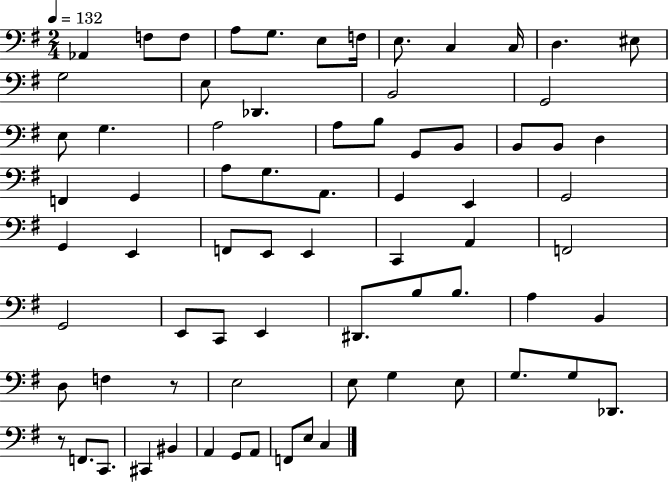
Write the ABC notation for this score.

X:1
T:
M:2/4
L:1/8
Q:1/4=132
K:G clef=bass
_A,,2 =F, =F, | A, G,3/2 E, =F,/2 | E,3/2 C,2 C,/2 | D,3 ^E, |
G,4 | E, _D,,3 | B,,4 | G,,4 |
E, G,3 | A,4 | A, B, G,, B,, | B,, B,, D,2 |
=F,,2 G,,2 | A, G,3/2 A,,3/2 | G,,2 E,,2 | G,,4 |
G,,2 E,,2 | =F,, E,, E,,2 | C,,2 A,,2 | =F,,4 |
G,,4 | E,, C,, E,,2 | ^D,,3/2 B, B,3/2 | A,2 B,,2 |
D, =F,2 z | E,4 | E, G,2 E, | G,3/2 G, _D,,3/2 |
z =F,,3/2 C,,3/2 | ^C,,2 ^B,,2 | A,,2 G,, A,, | =F,, E, C,2 |]